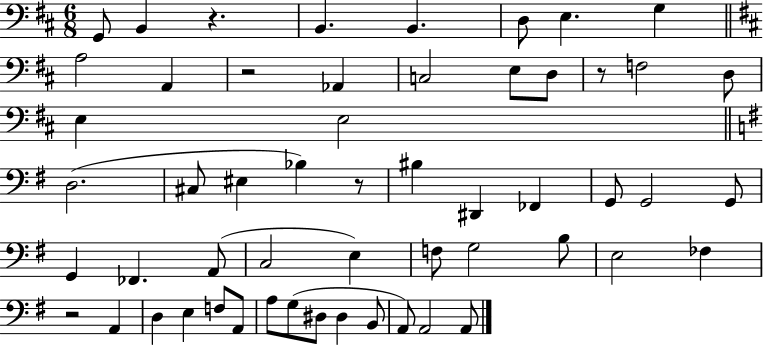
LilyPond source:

{
  \clef bass
  \numericTimeSignature
  \time 6/8
  \key d \major
  g,8 b,4 r4. | b,4. b,4. | d8 e4. g4 | \bar "||" \break \key b \minor a2 a,4 | r2 aes,4 | c2 e8 d8 | r8 f2 d8 | \break e4 e2 | \bar "||" \break \key g \major d2.( | cis8 eis4 bes4) r8 | bis4 dis,4 fes,4 | g,8 g,2 g,8 | \break g,4 fes,4. a,8( | c2 e4) | f8 g2 b8 | e2 fes4 | \break r2 a,4 | d4 e4 f8 a,8 | a8 g8( dis8 dis4 b,8 | a,8) a,2 a,8 | \break \bar "|."
}